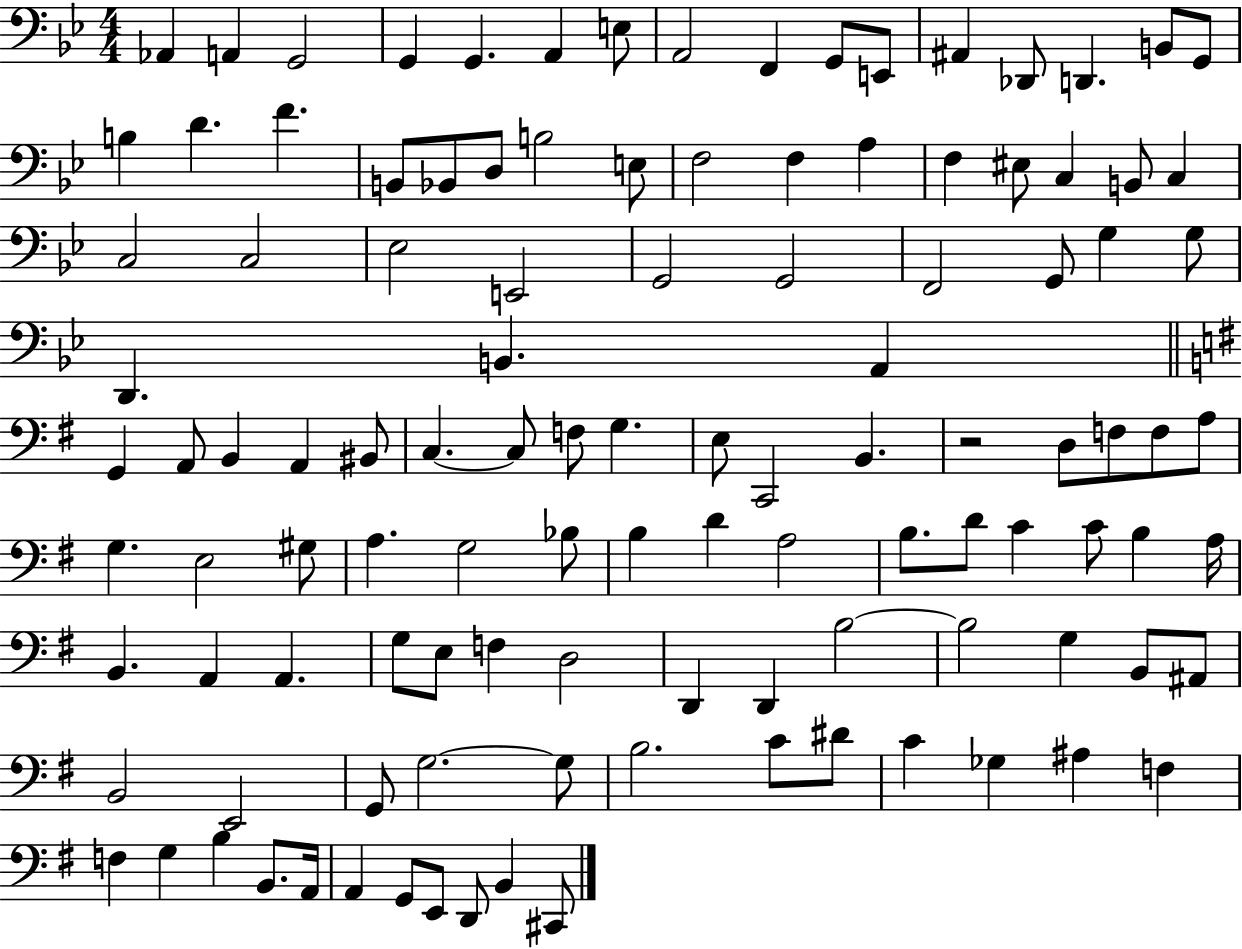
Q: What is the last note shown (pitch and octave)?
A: C#2